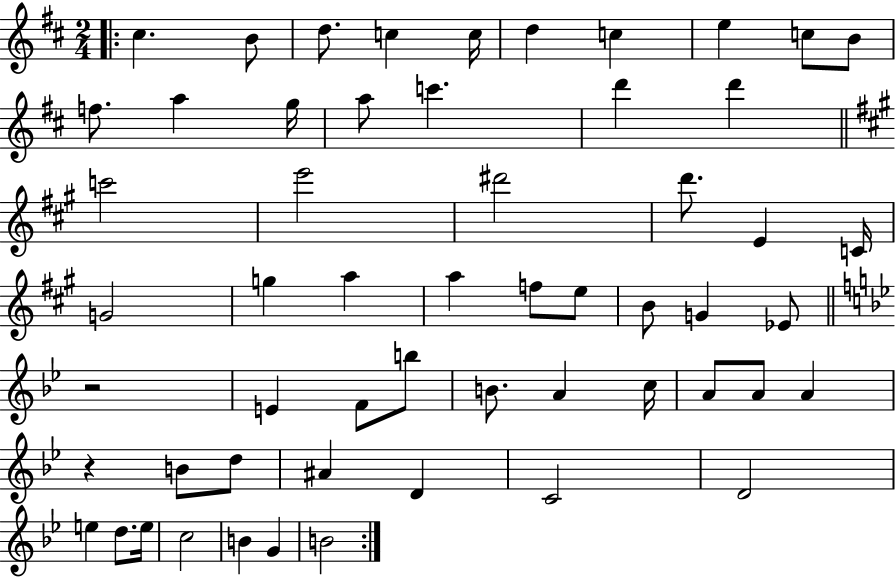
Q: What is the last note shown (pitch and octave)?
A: B4